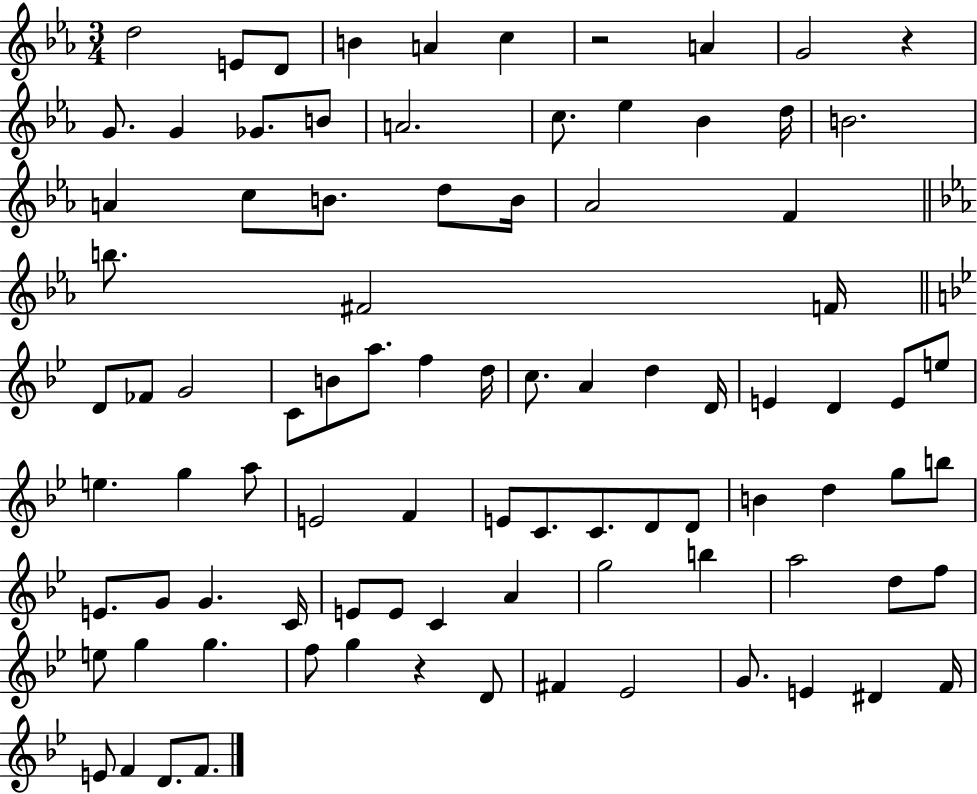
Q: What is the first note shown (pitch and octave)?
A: D5